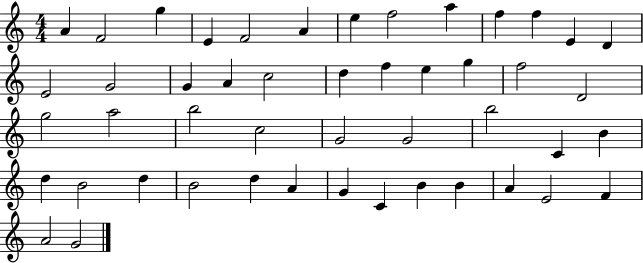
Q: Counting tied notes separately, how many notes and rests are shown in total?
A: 48